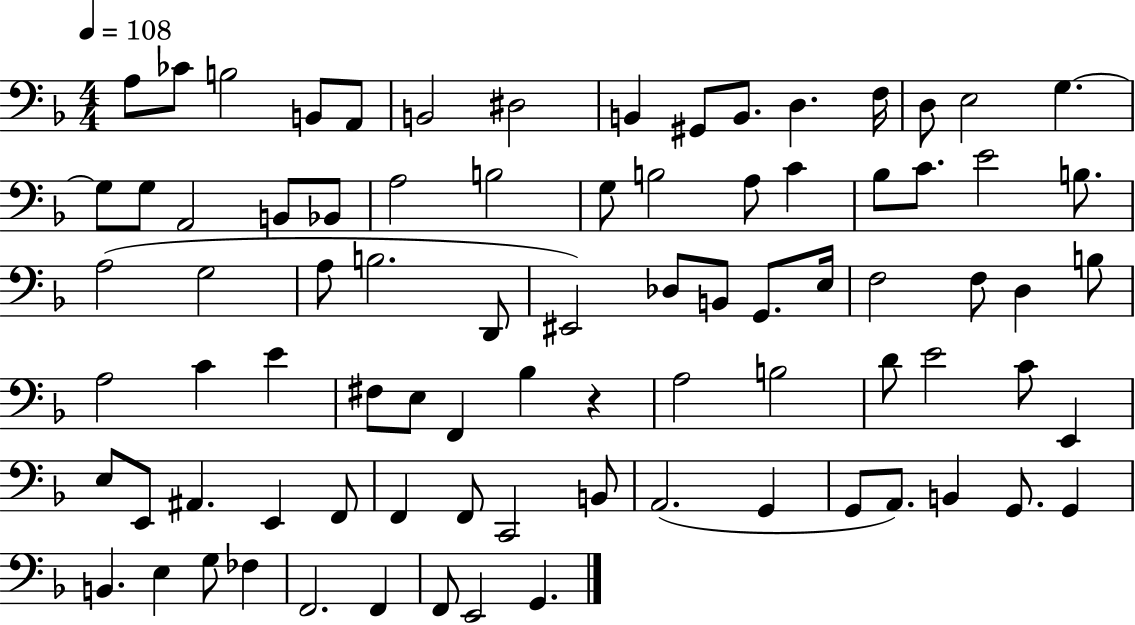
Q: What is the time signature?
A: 4/4